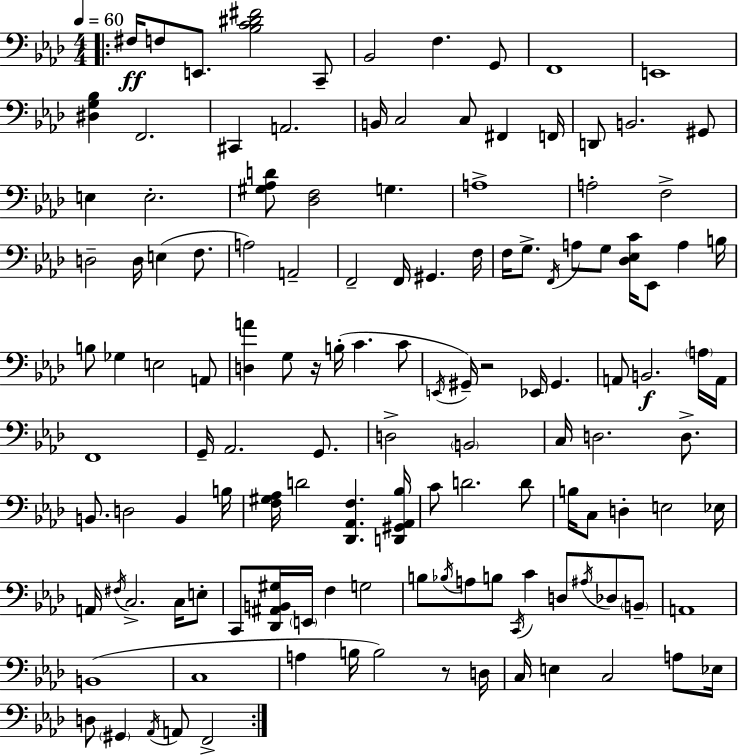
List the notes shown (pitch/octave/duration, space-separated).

F#3/s F3/e E2/e. [Bb3,C4,D#4,F#4]/h C2/e Bb2/h F3/q. G2/e F2/w E2/w [D#3,G3,Bb3]/q F2/h. C#2/q A2/h. B2/s C3/h C3/e F#2/q F2/s D2/e B2/h. G#2/e E3/q E3/h. [G#3,Ab3,D4]/e [Db3,F3]/h G3/q. A3/w A3/h F3/h D3/h D3/s E3/q F3/e. A3/h A2/h F2/h F2/s G#2/q. F3/s F3/s G3/e. {F2/s} A3/e G3/e [Db3,Eb3,C4]/s Eb2/e A3/q B3/s B3/e Gb3/q E3/h A2/e [D3,A4]/q G3/e R/s B3/s C4/q. C4/e {E2/s} G#2/s R/h Eb2/s G#2/q. A2/e B2/h. A3/s A2/s F2/w G2/s Ab2/h. G2/e. D3/h B2/h C3/s D3/h. D3/e. B2/e. D3/h B2/q B3/s [F3,G#3,Ab3]/s D4/h [Db2,Ab2,F3]/q. [D2,G#2,Ab2,Bb3]/s C4/e D4/h. D4/e B3/s C3/e D3/q E3/h Eb3/s A2/s {F#3/s} C3/h. C3/s E3/e C2/e [Db2,A#2,B2,G#3]/s E2/s F3/q G3/h B3/e {Bb3/s} A3/e B3/e {C2/s} C4/q D3/e {A#3/s} Db3/e B2/e A2/w B2/w C3/w A3/q B3/s B3/h R/e D3/s C3/s E3/q C3/h A3/e Eb3/s D3/e G#2/q {Ab2/s} A2/e F2/h